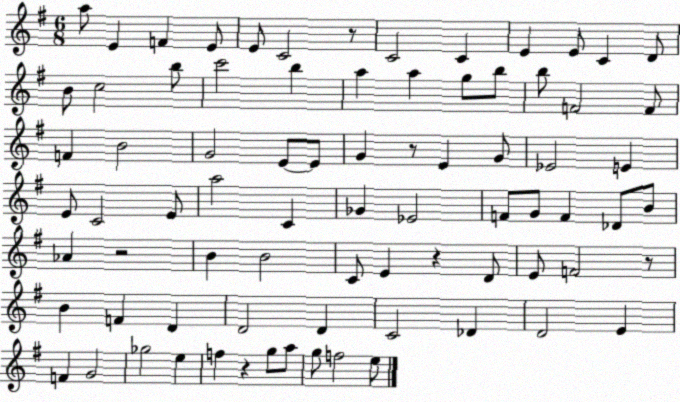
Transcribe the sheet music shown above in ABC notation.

X:1
T:
M:6/8
L:1/8
K:G
a E2 =F2 E | E C4 z | C4 C2 | E2 E C2 D |
B c4 b | c'4 b2 | a2 a2 g b | b =F4 =F |
=F2 B4 | G4 E- E | G2 z E2 G | _E4 =E2 |
E C4 E | a4 C2 | _G2 _E4 | =F G =F2 _D B |
_A2 z4 | B2 B4 | C E2 z2 D | E =F4 z |
B2 =F2 D2 | D4 D2 | C4 _D2 | D4 E2 |
=F2 G4 | _g4 e2 | =f2 z2 g a | g =f4 e |]